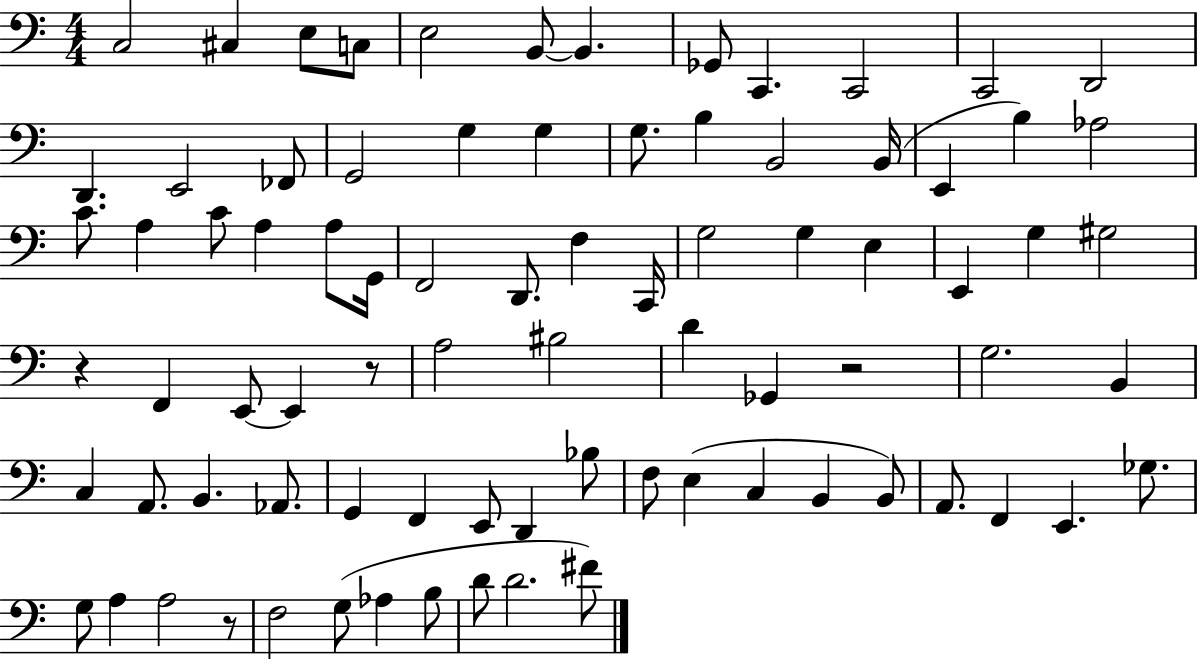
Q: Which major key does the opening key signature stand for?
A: C major